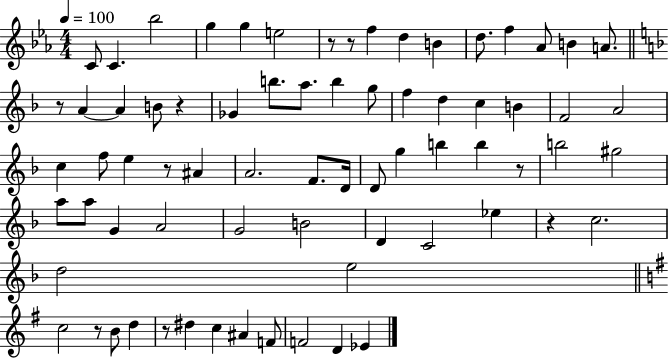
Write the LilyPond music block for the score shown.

{
  \clef treble
  \numericTimeSignature
  \time 4/4
  \key ees \major
  \tempo 4 = 100
  c'8 c'4. bes''2 | g''4 g''4 e''2 | r8 r8 f''4 d''4 b'4 | d''8. f''4 aes'8 b'4 a'8. | \break \bar "||" \break \key f \major r8 a'4~ a'4 b'8 r4 | ges'4 b''8. a''8. b''4 g''8 | f''4 d''4 c''4 b'4 | f'2 a'2 | \break c''4 f''8 e''4 r8 ais'4 | a'2. f'8. d'16 | d'8 g''4 b''4 b''4 r8 | b''2 gis''2 | \break a''8 a''8 g'4 a'2 | g'2 b'2 | d'4 c'2 ees''4 | r4 c''2. | \break d''2 e''2 | \bar "||" \break \key g \major c''2 r8 b'8 d''4 | r8 dis''4 c''4 ais'4 f'8 | f'2 d'4 ees'4 | \bar "|."
}